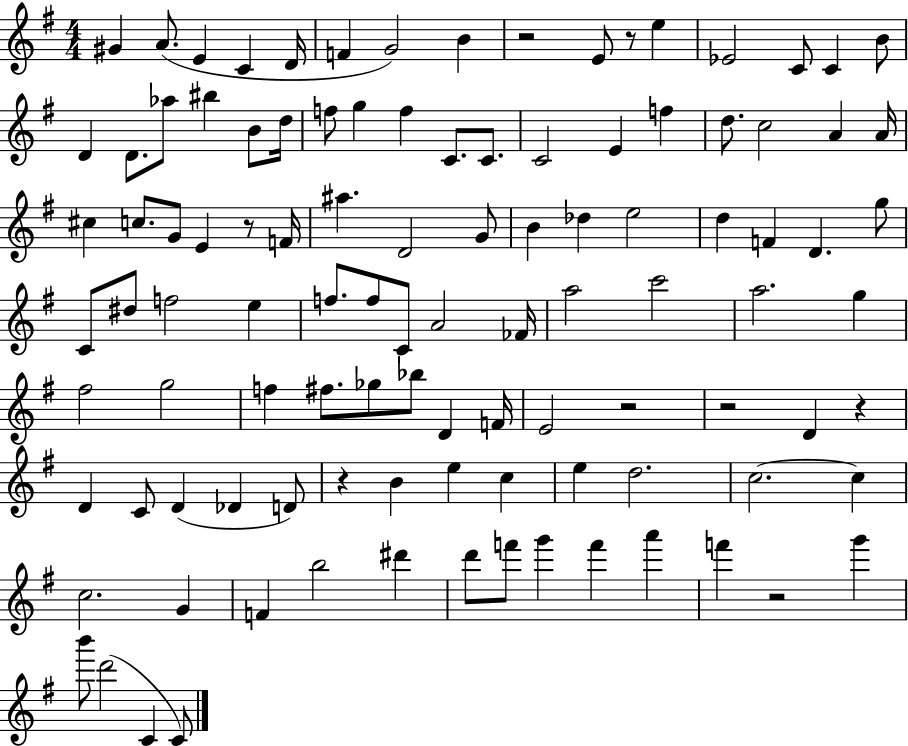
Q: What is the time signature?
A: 4/4